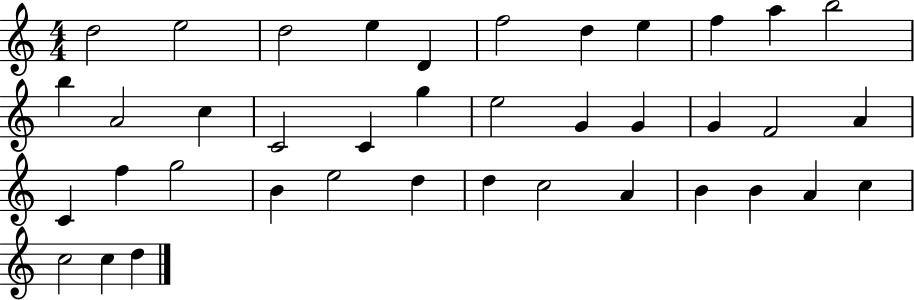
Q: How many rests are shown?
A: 0